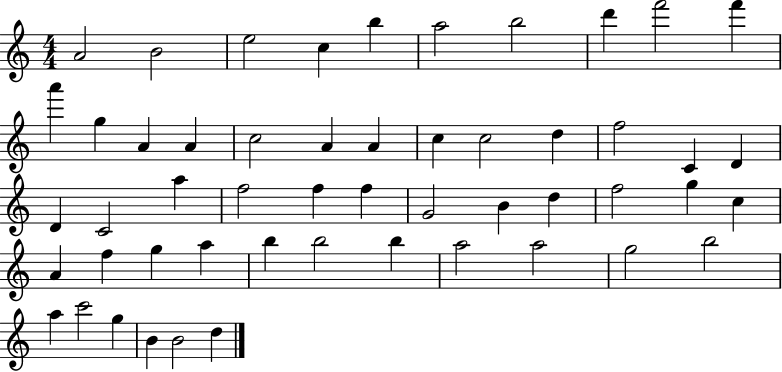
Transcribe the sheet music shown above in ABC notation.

X:1
T:
M:4/4
L:1/8
K:C
A4 B4 | e4 c2 b2 | a4 b4 | d'2 f'4 f'2 |
a'2 g2 A2 A2 | c4 A2 A2 | c2 c4 d2 | f4 C2 D2 |
D2 C4 a2 | f4 f2 f2 | G4 B2 d2 | f4 g2 c2 |
A2 f2 g2 a2 | b2 b4 b2 | a4 a4 | g4 b4 |
a2 c'4 g2 | B2 B4 d2 |]